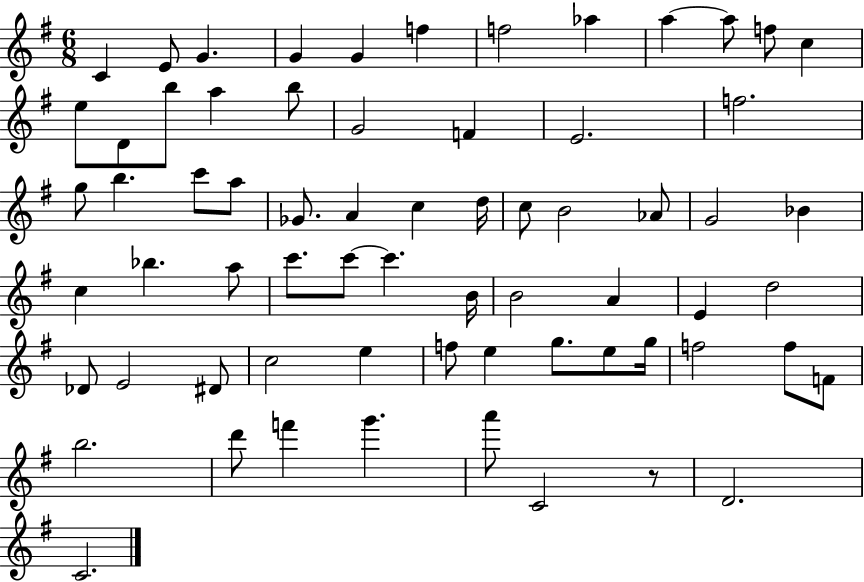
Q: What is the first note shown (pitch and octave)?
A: C4